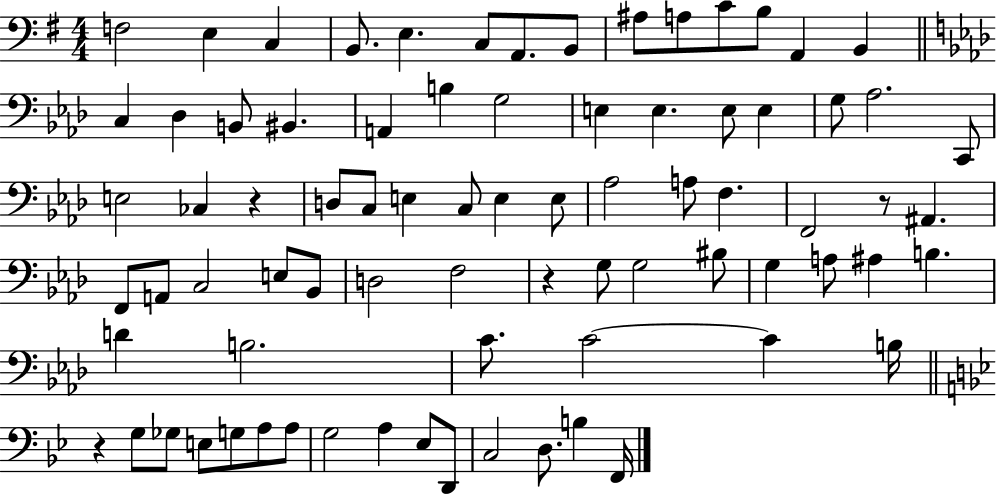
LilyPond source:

{
  \clef bass
  \numericTimeSignature
  \time 4/4
  \key g \major
  f2 e4 c4 | b,8. e4. c8 a,8. b,8 | ais8 a8 c'8 b8 a,4 b,4 | \bar "||" \break \key aes \major c4 des4 b,8 bis,4. | a,4 b4 g2 | e4 e4. e8 e4 | g8 aes2. c,8 | \break e2 ces4 r4 | d8 c8 e4 c8 e4 e8 | aes2 a8 f4. | f,2 r8 ais,4. | \break f,8 a,8 c2 e8 bes,8 | d2 f2 | r4 g8 g2 bis8 | g4 a8 ais4 b4. | \break d'4 b2. | c'8. c'2~ c'4 b16 | \bar "||" \break \key g \minor r4 g8 ges8 e8 g8 a8 a8 | g2 a4 ees8 d,8 | c2 d8. b4 f,16 | \bar "|."
}